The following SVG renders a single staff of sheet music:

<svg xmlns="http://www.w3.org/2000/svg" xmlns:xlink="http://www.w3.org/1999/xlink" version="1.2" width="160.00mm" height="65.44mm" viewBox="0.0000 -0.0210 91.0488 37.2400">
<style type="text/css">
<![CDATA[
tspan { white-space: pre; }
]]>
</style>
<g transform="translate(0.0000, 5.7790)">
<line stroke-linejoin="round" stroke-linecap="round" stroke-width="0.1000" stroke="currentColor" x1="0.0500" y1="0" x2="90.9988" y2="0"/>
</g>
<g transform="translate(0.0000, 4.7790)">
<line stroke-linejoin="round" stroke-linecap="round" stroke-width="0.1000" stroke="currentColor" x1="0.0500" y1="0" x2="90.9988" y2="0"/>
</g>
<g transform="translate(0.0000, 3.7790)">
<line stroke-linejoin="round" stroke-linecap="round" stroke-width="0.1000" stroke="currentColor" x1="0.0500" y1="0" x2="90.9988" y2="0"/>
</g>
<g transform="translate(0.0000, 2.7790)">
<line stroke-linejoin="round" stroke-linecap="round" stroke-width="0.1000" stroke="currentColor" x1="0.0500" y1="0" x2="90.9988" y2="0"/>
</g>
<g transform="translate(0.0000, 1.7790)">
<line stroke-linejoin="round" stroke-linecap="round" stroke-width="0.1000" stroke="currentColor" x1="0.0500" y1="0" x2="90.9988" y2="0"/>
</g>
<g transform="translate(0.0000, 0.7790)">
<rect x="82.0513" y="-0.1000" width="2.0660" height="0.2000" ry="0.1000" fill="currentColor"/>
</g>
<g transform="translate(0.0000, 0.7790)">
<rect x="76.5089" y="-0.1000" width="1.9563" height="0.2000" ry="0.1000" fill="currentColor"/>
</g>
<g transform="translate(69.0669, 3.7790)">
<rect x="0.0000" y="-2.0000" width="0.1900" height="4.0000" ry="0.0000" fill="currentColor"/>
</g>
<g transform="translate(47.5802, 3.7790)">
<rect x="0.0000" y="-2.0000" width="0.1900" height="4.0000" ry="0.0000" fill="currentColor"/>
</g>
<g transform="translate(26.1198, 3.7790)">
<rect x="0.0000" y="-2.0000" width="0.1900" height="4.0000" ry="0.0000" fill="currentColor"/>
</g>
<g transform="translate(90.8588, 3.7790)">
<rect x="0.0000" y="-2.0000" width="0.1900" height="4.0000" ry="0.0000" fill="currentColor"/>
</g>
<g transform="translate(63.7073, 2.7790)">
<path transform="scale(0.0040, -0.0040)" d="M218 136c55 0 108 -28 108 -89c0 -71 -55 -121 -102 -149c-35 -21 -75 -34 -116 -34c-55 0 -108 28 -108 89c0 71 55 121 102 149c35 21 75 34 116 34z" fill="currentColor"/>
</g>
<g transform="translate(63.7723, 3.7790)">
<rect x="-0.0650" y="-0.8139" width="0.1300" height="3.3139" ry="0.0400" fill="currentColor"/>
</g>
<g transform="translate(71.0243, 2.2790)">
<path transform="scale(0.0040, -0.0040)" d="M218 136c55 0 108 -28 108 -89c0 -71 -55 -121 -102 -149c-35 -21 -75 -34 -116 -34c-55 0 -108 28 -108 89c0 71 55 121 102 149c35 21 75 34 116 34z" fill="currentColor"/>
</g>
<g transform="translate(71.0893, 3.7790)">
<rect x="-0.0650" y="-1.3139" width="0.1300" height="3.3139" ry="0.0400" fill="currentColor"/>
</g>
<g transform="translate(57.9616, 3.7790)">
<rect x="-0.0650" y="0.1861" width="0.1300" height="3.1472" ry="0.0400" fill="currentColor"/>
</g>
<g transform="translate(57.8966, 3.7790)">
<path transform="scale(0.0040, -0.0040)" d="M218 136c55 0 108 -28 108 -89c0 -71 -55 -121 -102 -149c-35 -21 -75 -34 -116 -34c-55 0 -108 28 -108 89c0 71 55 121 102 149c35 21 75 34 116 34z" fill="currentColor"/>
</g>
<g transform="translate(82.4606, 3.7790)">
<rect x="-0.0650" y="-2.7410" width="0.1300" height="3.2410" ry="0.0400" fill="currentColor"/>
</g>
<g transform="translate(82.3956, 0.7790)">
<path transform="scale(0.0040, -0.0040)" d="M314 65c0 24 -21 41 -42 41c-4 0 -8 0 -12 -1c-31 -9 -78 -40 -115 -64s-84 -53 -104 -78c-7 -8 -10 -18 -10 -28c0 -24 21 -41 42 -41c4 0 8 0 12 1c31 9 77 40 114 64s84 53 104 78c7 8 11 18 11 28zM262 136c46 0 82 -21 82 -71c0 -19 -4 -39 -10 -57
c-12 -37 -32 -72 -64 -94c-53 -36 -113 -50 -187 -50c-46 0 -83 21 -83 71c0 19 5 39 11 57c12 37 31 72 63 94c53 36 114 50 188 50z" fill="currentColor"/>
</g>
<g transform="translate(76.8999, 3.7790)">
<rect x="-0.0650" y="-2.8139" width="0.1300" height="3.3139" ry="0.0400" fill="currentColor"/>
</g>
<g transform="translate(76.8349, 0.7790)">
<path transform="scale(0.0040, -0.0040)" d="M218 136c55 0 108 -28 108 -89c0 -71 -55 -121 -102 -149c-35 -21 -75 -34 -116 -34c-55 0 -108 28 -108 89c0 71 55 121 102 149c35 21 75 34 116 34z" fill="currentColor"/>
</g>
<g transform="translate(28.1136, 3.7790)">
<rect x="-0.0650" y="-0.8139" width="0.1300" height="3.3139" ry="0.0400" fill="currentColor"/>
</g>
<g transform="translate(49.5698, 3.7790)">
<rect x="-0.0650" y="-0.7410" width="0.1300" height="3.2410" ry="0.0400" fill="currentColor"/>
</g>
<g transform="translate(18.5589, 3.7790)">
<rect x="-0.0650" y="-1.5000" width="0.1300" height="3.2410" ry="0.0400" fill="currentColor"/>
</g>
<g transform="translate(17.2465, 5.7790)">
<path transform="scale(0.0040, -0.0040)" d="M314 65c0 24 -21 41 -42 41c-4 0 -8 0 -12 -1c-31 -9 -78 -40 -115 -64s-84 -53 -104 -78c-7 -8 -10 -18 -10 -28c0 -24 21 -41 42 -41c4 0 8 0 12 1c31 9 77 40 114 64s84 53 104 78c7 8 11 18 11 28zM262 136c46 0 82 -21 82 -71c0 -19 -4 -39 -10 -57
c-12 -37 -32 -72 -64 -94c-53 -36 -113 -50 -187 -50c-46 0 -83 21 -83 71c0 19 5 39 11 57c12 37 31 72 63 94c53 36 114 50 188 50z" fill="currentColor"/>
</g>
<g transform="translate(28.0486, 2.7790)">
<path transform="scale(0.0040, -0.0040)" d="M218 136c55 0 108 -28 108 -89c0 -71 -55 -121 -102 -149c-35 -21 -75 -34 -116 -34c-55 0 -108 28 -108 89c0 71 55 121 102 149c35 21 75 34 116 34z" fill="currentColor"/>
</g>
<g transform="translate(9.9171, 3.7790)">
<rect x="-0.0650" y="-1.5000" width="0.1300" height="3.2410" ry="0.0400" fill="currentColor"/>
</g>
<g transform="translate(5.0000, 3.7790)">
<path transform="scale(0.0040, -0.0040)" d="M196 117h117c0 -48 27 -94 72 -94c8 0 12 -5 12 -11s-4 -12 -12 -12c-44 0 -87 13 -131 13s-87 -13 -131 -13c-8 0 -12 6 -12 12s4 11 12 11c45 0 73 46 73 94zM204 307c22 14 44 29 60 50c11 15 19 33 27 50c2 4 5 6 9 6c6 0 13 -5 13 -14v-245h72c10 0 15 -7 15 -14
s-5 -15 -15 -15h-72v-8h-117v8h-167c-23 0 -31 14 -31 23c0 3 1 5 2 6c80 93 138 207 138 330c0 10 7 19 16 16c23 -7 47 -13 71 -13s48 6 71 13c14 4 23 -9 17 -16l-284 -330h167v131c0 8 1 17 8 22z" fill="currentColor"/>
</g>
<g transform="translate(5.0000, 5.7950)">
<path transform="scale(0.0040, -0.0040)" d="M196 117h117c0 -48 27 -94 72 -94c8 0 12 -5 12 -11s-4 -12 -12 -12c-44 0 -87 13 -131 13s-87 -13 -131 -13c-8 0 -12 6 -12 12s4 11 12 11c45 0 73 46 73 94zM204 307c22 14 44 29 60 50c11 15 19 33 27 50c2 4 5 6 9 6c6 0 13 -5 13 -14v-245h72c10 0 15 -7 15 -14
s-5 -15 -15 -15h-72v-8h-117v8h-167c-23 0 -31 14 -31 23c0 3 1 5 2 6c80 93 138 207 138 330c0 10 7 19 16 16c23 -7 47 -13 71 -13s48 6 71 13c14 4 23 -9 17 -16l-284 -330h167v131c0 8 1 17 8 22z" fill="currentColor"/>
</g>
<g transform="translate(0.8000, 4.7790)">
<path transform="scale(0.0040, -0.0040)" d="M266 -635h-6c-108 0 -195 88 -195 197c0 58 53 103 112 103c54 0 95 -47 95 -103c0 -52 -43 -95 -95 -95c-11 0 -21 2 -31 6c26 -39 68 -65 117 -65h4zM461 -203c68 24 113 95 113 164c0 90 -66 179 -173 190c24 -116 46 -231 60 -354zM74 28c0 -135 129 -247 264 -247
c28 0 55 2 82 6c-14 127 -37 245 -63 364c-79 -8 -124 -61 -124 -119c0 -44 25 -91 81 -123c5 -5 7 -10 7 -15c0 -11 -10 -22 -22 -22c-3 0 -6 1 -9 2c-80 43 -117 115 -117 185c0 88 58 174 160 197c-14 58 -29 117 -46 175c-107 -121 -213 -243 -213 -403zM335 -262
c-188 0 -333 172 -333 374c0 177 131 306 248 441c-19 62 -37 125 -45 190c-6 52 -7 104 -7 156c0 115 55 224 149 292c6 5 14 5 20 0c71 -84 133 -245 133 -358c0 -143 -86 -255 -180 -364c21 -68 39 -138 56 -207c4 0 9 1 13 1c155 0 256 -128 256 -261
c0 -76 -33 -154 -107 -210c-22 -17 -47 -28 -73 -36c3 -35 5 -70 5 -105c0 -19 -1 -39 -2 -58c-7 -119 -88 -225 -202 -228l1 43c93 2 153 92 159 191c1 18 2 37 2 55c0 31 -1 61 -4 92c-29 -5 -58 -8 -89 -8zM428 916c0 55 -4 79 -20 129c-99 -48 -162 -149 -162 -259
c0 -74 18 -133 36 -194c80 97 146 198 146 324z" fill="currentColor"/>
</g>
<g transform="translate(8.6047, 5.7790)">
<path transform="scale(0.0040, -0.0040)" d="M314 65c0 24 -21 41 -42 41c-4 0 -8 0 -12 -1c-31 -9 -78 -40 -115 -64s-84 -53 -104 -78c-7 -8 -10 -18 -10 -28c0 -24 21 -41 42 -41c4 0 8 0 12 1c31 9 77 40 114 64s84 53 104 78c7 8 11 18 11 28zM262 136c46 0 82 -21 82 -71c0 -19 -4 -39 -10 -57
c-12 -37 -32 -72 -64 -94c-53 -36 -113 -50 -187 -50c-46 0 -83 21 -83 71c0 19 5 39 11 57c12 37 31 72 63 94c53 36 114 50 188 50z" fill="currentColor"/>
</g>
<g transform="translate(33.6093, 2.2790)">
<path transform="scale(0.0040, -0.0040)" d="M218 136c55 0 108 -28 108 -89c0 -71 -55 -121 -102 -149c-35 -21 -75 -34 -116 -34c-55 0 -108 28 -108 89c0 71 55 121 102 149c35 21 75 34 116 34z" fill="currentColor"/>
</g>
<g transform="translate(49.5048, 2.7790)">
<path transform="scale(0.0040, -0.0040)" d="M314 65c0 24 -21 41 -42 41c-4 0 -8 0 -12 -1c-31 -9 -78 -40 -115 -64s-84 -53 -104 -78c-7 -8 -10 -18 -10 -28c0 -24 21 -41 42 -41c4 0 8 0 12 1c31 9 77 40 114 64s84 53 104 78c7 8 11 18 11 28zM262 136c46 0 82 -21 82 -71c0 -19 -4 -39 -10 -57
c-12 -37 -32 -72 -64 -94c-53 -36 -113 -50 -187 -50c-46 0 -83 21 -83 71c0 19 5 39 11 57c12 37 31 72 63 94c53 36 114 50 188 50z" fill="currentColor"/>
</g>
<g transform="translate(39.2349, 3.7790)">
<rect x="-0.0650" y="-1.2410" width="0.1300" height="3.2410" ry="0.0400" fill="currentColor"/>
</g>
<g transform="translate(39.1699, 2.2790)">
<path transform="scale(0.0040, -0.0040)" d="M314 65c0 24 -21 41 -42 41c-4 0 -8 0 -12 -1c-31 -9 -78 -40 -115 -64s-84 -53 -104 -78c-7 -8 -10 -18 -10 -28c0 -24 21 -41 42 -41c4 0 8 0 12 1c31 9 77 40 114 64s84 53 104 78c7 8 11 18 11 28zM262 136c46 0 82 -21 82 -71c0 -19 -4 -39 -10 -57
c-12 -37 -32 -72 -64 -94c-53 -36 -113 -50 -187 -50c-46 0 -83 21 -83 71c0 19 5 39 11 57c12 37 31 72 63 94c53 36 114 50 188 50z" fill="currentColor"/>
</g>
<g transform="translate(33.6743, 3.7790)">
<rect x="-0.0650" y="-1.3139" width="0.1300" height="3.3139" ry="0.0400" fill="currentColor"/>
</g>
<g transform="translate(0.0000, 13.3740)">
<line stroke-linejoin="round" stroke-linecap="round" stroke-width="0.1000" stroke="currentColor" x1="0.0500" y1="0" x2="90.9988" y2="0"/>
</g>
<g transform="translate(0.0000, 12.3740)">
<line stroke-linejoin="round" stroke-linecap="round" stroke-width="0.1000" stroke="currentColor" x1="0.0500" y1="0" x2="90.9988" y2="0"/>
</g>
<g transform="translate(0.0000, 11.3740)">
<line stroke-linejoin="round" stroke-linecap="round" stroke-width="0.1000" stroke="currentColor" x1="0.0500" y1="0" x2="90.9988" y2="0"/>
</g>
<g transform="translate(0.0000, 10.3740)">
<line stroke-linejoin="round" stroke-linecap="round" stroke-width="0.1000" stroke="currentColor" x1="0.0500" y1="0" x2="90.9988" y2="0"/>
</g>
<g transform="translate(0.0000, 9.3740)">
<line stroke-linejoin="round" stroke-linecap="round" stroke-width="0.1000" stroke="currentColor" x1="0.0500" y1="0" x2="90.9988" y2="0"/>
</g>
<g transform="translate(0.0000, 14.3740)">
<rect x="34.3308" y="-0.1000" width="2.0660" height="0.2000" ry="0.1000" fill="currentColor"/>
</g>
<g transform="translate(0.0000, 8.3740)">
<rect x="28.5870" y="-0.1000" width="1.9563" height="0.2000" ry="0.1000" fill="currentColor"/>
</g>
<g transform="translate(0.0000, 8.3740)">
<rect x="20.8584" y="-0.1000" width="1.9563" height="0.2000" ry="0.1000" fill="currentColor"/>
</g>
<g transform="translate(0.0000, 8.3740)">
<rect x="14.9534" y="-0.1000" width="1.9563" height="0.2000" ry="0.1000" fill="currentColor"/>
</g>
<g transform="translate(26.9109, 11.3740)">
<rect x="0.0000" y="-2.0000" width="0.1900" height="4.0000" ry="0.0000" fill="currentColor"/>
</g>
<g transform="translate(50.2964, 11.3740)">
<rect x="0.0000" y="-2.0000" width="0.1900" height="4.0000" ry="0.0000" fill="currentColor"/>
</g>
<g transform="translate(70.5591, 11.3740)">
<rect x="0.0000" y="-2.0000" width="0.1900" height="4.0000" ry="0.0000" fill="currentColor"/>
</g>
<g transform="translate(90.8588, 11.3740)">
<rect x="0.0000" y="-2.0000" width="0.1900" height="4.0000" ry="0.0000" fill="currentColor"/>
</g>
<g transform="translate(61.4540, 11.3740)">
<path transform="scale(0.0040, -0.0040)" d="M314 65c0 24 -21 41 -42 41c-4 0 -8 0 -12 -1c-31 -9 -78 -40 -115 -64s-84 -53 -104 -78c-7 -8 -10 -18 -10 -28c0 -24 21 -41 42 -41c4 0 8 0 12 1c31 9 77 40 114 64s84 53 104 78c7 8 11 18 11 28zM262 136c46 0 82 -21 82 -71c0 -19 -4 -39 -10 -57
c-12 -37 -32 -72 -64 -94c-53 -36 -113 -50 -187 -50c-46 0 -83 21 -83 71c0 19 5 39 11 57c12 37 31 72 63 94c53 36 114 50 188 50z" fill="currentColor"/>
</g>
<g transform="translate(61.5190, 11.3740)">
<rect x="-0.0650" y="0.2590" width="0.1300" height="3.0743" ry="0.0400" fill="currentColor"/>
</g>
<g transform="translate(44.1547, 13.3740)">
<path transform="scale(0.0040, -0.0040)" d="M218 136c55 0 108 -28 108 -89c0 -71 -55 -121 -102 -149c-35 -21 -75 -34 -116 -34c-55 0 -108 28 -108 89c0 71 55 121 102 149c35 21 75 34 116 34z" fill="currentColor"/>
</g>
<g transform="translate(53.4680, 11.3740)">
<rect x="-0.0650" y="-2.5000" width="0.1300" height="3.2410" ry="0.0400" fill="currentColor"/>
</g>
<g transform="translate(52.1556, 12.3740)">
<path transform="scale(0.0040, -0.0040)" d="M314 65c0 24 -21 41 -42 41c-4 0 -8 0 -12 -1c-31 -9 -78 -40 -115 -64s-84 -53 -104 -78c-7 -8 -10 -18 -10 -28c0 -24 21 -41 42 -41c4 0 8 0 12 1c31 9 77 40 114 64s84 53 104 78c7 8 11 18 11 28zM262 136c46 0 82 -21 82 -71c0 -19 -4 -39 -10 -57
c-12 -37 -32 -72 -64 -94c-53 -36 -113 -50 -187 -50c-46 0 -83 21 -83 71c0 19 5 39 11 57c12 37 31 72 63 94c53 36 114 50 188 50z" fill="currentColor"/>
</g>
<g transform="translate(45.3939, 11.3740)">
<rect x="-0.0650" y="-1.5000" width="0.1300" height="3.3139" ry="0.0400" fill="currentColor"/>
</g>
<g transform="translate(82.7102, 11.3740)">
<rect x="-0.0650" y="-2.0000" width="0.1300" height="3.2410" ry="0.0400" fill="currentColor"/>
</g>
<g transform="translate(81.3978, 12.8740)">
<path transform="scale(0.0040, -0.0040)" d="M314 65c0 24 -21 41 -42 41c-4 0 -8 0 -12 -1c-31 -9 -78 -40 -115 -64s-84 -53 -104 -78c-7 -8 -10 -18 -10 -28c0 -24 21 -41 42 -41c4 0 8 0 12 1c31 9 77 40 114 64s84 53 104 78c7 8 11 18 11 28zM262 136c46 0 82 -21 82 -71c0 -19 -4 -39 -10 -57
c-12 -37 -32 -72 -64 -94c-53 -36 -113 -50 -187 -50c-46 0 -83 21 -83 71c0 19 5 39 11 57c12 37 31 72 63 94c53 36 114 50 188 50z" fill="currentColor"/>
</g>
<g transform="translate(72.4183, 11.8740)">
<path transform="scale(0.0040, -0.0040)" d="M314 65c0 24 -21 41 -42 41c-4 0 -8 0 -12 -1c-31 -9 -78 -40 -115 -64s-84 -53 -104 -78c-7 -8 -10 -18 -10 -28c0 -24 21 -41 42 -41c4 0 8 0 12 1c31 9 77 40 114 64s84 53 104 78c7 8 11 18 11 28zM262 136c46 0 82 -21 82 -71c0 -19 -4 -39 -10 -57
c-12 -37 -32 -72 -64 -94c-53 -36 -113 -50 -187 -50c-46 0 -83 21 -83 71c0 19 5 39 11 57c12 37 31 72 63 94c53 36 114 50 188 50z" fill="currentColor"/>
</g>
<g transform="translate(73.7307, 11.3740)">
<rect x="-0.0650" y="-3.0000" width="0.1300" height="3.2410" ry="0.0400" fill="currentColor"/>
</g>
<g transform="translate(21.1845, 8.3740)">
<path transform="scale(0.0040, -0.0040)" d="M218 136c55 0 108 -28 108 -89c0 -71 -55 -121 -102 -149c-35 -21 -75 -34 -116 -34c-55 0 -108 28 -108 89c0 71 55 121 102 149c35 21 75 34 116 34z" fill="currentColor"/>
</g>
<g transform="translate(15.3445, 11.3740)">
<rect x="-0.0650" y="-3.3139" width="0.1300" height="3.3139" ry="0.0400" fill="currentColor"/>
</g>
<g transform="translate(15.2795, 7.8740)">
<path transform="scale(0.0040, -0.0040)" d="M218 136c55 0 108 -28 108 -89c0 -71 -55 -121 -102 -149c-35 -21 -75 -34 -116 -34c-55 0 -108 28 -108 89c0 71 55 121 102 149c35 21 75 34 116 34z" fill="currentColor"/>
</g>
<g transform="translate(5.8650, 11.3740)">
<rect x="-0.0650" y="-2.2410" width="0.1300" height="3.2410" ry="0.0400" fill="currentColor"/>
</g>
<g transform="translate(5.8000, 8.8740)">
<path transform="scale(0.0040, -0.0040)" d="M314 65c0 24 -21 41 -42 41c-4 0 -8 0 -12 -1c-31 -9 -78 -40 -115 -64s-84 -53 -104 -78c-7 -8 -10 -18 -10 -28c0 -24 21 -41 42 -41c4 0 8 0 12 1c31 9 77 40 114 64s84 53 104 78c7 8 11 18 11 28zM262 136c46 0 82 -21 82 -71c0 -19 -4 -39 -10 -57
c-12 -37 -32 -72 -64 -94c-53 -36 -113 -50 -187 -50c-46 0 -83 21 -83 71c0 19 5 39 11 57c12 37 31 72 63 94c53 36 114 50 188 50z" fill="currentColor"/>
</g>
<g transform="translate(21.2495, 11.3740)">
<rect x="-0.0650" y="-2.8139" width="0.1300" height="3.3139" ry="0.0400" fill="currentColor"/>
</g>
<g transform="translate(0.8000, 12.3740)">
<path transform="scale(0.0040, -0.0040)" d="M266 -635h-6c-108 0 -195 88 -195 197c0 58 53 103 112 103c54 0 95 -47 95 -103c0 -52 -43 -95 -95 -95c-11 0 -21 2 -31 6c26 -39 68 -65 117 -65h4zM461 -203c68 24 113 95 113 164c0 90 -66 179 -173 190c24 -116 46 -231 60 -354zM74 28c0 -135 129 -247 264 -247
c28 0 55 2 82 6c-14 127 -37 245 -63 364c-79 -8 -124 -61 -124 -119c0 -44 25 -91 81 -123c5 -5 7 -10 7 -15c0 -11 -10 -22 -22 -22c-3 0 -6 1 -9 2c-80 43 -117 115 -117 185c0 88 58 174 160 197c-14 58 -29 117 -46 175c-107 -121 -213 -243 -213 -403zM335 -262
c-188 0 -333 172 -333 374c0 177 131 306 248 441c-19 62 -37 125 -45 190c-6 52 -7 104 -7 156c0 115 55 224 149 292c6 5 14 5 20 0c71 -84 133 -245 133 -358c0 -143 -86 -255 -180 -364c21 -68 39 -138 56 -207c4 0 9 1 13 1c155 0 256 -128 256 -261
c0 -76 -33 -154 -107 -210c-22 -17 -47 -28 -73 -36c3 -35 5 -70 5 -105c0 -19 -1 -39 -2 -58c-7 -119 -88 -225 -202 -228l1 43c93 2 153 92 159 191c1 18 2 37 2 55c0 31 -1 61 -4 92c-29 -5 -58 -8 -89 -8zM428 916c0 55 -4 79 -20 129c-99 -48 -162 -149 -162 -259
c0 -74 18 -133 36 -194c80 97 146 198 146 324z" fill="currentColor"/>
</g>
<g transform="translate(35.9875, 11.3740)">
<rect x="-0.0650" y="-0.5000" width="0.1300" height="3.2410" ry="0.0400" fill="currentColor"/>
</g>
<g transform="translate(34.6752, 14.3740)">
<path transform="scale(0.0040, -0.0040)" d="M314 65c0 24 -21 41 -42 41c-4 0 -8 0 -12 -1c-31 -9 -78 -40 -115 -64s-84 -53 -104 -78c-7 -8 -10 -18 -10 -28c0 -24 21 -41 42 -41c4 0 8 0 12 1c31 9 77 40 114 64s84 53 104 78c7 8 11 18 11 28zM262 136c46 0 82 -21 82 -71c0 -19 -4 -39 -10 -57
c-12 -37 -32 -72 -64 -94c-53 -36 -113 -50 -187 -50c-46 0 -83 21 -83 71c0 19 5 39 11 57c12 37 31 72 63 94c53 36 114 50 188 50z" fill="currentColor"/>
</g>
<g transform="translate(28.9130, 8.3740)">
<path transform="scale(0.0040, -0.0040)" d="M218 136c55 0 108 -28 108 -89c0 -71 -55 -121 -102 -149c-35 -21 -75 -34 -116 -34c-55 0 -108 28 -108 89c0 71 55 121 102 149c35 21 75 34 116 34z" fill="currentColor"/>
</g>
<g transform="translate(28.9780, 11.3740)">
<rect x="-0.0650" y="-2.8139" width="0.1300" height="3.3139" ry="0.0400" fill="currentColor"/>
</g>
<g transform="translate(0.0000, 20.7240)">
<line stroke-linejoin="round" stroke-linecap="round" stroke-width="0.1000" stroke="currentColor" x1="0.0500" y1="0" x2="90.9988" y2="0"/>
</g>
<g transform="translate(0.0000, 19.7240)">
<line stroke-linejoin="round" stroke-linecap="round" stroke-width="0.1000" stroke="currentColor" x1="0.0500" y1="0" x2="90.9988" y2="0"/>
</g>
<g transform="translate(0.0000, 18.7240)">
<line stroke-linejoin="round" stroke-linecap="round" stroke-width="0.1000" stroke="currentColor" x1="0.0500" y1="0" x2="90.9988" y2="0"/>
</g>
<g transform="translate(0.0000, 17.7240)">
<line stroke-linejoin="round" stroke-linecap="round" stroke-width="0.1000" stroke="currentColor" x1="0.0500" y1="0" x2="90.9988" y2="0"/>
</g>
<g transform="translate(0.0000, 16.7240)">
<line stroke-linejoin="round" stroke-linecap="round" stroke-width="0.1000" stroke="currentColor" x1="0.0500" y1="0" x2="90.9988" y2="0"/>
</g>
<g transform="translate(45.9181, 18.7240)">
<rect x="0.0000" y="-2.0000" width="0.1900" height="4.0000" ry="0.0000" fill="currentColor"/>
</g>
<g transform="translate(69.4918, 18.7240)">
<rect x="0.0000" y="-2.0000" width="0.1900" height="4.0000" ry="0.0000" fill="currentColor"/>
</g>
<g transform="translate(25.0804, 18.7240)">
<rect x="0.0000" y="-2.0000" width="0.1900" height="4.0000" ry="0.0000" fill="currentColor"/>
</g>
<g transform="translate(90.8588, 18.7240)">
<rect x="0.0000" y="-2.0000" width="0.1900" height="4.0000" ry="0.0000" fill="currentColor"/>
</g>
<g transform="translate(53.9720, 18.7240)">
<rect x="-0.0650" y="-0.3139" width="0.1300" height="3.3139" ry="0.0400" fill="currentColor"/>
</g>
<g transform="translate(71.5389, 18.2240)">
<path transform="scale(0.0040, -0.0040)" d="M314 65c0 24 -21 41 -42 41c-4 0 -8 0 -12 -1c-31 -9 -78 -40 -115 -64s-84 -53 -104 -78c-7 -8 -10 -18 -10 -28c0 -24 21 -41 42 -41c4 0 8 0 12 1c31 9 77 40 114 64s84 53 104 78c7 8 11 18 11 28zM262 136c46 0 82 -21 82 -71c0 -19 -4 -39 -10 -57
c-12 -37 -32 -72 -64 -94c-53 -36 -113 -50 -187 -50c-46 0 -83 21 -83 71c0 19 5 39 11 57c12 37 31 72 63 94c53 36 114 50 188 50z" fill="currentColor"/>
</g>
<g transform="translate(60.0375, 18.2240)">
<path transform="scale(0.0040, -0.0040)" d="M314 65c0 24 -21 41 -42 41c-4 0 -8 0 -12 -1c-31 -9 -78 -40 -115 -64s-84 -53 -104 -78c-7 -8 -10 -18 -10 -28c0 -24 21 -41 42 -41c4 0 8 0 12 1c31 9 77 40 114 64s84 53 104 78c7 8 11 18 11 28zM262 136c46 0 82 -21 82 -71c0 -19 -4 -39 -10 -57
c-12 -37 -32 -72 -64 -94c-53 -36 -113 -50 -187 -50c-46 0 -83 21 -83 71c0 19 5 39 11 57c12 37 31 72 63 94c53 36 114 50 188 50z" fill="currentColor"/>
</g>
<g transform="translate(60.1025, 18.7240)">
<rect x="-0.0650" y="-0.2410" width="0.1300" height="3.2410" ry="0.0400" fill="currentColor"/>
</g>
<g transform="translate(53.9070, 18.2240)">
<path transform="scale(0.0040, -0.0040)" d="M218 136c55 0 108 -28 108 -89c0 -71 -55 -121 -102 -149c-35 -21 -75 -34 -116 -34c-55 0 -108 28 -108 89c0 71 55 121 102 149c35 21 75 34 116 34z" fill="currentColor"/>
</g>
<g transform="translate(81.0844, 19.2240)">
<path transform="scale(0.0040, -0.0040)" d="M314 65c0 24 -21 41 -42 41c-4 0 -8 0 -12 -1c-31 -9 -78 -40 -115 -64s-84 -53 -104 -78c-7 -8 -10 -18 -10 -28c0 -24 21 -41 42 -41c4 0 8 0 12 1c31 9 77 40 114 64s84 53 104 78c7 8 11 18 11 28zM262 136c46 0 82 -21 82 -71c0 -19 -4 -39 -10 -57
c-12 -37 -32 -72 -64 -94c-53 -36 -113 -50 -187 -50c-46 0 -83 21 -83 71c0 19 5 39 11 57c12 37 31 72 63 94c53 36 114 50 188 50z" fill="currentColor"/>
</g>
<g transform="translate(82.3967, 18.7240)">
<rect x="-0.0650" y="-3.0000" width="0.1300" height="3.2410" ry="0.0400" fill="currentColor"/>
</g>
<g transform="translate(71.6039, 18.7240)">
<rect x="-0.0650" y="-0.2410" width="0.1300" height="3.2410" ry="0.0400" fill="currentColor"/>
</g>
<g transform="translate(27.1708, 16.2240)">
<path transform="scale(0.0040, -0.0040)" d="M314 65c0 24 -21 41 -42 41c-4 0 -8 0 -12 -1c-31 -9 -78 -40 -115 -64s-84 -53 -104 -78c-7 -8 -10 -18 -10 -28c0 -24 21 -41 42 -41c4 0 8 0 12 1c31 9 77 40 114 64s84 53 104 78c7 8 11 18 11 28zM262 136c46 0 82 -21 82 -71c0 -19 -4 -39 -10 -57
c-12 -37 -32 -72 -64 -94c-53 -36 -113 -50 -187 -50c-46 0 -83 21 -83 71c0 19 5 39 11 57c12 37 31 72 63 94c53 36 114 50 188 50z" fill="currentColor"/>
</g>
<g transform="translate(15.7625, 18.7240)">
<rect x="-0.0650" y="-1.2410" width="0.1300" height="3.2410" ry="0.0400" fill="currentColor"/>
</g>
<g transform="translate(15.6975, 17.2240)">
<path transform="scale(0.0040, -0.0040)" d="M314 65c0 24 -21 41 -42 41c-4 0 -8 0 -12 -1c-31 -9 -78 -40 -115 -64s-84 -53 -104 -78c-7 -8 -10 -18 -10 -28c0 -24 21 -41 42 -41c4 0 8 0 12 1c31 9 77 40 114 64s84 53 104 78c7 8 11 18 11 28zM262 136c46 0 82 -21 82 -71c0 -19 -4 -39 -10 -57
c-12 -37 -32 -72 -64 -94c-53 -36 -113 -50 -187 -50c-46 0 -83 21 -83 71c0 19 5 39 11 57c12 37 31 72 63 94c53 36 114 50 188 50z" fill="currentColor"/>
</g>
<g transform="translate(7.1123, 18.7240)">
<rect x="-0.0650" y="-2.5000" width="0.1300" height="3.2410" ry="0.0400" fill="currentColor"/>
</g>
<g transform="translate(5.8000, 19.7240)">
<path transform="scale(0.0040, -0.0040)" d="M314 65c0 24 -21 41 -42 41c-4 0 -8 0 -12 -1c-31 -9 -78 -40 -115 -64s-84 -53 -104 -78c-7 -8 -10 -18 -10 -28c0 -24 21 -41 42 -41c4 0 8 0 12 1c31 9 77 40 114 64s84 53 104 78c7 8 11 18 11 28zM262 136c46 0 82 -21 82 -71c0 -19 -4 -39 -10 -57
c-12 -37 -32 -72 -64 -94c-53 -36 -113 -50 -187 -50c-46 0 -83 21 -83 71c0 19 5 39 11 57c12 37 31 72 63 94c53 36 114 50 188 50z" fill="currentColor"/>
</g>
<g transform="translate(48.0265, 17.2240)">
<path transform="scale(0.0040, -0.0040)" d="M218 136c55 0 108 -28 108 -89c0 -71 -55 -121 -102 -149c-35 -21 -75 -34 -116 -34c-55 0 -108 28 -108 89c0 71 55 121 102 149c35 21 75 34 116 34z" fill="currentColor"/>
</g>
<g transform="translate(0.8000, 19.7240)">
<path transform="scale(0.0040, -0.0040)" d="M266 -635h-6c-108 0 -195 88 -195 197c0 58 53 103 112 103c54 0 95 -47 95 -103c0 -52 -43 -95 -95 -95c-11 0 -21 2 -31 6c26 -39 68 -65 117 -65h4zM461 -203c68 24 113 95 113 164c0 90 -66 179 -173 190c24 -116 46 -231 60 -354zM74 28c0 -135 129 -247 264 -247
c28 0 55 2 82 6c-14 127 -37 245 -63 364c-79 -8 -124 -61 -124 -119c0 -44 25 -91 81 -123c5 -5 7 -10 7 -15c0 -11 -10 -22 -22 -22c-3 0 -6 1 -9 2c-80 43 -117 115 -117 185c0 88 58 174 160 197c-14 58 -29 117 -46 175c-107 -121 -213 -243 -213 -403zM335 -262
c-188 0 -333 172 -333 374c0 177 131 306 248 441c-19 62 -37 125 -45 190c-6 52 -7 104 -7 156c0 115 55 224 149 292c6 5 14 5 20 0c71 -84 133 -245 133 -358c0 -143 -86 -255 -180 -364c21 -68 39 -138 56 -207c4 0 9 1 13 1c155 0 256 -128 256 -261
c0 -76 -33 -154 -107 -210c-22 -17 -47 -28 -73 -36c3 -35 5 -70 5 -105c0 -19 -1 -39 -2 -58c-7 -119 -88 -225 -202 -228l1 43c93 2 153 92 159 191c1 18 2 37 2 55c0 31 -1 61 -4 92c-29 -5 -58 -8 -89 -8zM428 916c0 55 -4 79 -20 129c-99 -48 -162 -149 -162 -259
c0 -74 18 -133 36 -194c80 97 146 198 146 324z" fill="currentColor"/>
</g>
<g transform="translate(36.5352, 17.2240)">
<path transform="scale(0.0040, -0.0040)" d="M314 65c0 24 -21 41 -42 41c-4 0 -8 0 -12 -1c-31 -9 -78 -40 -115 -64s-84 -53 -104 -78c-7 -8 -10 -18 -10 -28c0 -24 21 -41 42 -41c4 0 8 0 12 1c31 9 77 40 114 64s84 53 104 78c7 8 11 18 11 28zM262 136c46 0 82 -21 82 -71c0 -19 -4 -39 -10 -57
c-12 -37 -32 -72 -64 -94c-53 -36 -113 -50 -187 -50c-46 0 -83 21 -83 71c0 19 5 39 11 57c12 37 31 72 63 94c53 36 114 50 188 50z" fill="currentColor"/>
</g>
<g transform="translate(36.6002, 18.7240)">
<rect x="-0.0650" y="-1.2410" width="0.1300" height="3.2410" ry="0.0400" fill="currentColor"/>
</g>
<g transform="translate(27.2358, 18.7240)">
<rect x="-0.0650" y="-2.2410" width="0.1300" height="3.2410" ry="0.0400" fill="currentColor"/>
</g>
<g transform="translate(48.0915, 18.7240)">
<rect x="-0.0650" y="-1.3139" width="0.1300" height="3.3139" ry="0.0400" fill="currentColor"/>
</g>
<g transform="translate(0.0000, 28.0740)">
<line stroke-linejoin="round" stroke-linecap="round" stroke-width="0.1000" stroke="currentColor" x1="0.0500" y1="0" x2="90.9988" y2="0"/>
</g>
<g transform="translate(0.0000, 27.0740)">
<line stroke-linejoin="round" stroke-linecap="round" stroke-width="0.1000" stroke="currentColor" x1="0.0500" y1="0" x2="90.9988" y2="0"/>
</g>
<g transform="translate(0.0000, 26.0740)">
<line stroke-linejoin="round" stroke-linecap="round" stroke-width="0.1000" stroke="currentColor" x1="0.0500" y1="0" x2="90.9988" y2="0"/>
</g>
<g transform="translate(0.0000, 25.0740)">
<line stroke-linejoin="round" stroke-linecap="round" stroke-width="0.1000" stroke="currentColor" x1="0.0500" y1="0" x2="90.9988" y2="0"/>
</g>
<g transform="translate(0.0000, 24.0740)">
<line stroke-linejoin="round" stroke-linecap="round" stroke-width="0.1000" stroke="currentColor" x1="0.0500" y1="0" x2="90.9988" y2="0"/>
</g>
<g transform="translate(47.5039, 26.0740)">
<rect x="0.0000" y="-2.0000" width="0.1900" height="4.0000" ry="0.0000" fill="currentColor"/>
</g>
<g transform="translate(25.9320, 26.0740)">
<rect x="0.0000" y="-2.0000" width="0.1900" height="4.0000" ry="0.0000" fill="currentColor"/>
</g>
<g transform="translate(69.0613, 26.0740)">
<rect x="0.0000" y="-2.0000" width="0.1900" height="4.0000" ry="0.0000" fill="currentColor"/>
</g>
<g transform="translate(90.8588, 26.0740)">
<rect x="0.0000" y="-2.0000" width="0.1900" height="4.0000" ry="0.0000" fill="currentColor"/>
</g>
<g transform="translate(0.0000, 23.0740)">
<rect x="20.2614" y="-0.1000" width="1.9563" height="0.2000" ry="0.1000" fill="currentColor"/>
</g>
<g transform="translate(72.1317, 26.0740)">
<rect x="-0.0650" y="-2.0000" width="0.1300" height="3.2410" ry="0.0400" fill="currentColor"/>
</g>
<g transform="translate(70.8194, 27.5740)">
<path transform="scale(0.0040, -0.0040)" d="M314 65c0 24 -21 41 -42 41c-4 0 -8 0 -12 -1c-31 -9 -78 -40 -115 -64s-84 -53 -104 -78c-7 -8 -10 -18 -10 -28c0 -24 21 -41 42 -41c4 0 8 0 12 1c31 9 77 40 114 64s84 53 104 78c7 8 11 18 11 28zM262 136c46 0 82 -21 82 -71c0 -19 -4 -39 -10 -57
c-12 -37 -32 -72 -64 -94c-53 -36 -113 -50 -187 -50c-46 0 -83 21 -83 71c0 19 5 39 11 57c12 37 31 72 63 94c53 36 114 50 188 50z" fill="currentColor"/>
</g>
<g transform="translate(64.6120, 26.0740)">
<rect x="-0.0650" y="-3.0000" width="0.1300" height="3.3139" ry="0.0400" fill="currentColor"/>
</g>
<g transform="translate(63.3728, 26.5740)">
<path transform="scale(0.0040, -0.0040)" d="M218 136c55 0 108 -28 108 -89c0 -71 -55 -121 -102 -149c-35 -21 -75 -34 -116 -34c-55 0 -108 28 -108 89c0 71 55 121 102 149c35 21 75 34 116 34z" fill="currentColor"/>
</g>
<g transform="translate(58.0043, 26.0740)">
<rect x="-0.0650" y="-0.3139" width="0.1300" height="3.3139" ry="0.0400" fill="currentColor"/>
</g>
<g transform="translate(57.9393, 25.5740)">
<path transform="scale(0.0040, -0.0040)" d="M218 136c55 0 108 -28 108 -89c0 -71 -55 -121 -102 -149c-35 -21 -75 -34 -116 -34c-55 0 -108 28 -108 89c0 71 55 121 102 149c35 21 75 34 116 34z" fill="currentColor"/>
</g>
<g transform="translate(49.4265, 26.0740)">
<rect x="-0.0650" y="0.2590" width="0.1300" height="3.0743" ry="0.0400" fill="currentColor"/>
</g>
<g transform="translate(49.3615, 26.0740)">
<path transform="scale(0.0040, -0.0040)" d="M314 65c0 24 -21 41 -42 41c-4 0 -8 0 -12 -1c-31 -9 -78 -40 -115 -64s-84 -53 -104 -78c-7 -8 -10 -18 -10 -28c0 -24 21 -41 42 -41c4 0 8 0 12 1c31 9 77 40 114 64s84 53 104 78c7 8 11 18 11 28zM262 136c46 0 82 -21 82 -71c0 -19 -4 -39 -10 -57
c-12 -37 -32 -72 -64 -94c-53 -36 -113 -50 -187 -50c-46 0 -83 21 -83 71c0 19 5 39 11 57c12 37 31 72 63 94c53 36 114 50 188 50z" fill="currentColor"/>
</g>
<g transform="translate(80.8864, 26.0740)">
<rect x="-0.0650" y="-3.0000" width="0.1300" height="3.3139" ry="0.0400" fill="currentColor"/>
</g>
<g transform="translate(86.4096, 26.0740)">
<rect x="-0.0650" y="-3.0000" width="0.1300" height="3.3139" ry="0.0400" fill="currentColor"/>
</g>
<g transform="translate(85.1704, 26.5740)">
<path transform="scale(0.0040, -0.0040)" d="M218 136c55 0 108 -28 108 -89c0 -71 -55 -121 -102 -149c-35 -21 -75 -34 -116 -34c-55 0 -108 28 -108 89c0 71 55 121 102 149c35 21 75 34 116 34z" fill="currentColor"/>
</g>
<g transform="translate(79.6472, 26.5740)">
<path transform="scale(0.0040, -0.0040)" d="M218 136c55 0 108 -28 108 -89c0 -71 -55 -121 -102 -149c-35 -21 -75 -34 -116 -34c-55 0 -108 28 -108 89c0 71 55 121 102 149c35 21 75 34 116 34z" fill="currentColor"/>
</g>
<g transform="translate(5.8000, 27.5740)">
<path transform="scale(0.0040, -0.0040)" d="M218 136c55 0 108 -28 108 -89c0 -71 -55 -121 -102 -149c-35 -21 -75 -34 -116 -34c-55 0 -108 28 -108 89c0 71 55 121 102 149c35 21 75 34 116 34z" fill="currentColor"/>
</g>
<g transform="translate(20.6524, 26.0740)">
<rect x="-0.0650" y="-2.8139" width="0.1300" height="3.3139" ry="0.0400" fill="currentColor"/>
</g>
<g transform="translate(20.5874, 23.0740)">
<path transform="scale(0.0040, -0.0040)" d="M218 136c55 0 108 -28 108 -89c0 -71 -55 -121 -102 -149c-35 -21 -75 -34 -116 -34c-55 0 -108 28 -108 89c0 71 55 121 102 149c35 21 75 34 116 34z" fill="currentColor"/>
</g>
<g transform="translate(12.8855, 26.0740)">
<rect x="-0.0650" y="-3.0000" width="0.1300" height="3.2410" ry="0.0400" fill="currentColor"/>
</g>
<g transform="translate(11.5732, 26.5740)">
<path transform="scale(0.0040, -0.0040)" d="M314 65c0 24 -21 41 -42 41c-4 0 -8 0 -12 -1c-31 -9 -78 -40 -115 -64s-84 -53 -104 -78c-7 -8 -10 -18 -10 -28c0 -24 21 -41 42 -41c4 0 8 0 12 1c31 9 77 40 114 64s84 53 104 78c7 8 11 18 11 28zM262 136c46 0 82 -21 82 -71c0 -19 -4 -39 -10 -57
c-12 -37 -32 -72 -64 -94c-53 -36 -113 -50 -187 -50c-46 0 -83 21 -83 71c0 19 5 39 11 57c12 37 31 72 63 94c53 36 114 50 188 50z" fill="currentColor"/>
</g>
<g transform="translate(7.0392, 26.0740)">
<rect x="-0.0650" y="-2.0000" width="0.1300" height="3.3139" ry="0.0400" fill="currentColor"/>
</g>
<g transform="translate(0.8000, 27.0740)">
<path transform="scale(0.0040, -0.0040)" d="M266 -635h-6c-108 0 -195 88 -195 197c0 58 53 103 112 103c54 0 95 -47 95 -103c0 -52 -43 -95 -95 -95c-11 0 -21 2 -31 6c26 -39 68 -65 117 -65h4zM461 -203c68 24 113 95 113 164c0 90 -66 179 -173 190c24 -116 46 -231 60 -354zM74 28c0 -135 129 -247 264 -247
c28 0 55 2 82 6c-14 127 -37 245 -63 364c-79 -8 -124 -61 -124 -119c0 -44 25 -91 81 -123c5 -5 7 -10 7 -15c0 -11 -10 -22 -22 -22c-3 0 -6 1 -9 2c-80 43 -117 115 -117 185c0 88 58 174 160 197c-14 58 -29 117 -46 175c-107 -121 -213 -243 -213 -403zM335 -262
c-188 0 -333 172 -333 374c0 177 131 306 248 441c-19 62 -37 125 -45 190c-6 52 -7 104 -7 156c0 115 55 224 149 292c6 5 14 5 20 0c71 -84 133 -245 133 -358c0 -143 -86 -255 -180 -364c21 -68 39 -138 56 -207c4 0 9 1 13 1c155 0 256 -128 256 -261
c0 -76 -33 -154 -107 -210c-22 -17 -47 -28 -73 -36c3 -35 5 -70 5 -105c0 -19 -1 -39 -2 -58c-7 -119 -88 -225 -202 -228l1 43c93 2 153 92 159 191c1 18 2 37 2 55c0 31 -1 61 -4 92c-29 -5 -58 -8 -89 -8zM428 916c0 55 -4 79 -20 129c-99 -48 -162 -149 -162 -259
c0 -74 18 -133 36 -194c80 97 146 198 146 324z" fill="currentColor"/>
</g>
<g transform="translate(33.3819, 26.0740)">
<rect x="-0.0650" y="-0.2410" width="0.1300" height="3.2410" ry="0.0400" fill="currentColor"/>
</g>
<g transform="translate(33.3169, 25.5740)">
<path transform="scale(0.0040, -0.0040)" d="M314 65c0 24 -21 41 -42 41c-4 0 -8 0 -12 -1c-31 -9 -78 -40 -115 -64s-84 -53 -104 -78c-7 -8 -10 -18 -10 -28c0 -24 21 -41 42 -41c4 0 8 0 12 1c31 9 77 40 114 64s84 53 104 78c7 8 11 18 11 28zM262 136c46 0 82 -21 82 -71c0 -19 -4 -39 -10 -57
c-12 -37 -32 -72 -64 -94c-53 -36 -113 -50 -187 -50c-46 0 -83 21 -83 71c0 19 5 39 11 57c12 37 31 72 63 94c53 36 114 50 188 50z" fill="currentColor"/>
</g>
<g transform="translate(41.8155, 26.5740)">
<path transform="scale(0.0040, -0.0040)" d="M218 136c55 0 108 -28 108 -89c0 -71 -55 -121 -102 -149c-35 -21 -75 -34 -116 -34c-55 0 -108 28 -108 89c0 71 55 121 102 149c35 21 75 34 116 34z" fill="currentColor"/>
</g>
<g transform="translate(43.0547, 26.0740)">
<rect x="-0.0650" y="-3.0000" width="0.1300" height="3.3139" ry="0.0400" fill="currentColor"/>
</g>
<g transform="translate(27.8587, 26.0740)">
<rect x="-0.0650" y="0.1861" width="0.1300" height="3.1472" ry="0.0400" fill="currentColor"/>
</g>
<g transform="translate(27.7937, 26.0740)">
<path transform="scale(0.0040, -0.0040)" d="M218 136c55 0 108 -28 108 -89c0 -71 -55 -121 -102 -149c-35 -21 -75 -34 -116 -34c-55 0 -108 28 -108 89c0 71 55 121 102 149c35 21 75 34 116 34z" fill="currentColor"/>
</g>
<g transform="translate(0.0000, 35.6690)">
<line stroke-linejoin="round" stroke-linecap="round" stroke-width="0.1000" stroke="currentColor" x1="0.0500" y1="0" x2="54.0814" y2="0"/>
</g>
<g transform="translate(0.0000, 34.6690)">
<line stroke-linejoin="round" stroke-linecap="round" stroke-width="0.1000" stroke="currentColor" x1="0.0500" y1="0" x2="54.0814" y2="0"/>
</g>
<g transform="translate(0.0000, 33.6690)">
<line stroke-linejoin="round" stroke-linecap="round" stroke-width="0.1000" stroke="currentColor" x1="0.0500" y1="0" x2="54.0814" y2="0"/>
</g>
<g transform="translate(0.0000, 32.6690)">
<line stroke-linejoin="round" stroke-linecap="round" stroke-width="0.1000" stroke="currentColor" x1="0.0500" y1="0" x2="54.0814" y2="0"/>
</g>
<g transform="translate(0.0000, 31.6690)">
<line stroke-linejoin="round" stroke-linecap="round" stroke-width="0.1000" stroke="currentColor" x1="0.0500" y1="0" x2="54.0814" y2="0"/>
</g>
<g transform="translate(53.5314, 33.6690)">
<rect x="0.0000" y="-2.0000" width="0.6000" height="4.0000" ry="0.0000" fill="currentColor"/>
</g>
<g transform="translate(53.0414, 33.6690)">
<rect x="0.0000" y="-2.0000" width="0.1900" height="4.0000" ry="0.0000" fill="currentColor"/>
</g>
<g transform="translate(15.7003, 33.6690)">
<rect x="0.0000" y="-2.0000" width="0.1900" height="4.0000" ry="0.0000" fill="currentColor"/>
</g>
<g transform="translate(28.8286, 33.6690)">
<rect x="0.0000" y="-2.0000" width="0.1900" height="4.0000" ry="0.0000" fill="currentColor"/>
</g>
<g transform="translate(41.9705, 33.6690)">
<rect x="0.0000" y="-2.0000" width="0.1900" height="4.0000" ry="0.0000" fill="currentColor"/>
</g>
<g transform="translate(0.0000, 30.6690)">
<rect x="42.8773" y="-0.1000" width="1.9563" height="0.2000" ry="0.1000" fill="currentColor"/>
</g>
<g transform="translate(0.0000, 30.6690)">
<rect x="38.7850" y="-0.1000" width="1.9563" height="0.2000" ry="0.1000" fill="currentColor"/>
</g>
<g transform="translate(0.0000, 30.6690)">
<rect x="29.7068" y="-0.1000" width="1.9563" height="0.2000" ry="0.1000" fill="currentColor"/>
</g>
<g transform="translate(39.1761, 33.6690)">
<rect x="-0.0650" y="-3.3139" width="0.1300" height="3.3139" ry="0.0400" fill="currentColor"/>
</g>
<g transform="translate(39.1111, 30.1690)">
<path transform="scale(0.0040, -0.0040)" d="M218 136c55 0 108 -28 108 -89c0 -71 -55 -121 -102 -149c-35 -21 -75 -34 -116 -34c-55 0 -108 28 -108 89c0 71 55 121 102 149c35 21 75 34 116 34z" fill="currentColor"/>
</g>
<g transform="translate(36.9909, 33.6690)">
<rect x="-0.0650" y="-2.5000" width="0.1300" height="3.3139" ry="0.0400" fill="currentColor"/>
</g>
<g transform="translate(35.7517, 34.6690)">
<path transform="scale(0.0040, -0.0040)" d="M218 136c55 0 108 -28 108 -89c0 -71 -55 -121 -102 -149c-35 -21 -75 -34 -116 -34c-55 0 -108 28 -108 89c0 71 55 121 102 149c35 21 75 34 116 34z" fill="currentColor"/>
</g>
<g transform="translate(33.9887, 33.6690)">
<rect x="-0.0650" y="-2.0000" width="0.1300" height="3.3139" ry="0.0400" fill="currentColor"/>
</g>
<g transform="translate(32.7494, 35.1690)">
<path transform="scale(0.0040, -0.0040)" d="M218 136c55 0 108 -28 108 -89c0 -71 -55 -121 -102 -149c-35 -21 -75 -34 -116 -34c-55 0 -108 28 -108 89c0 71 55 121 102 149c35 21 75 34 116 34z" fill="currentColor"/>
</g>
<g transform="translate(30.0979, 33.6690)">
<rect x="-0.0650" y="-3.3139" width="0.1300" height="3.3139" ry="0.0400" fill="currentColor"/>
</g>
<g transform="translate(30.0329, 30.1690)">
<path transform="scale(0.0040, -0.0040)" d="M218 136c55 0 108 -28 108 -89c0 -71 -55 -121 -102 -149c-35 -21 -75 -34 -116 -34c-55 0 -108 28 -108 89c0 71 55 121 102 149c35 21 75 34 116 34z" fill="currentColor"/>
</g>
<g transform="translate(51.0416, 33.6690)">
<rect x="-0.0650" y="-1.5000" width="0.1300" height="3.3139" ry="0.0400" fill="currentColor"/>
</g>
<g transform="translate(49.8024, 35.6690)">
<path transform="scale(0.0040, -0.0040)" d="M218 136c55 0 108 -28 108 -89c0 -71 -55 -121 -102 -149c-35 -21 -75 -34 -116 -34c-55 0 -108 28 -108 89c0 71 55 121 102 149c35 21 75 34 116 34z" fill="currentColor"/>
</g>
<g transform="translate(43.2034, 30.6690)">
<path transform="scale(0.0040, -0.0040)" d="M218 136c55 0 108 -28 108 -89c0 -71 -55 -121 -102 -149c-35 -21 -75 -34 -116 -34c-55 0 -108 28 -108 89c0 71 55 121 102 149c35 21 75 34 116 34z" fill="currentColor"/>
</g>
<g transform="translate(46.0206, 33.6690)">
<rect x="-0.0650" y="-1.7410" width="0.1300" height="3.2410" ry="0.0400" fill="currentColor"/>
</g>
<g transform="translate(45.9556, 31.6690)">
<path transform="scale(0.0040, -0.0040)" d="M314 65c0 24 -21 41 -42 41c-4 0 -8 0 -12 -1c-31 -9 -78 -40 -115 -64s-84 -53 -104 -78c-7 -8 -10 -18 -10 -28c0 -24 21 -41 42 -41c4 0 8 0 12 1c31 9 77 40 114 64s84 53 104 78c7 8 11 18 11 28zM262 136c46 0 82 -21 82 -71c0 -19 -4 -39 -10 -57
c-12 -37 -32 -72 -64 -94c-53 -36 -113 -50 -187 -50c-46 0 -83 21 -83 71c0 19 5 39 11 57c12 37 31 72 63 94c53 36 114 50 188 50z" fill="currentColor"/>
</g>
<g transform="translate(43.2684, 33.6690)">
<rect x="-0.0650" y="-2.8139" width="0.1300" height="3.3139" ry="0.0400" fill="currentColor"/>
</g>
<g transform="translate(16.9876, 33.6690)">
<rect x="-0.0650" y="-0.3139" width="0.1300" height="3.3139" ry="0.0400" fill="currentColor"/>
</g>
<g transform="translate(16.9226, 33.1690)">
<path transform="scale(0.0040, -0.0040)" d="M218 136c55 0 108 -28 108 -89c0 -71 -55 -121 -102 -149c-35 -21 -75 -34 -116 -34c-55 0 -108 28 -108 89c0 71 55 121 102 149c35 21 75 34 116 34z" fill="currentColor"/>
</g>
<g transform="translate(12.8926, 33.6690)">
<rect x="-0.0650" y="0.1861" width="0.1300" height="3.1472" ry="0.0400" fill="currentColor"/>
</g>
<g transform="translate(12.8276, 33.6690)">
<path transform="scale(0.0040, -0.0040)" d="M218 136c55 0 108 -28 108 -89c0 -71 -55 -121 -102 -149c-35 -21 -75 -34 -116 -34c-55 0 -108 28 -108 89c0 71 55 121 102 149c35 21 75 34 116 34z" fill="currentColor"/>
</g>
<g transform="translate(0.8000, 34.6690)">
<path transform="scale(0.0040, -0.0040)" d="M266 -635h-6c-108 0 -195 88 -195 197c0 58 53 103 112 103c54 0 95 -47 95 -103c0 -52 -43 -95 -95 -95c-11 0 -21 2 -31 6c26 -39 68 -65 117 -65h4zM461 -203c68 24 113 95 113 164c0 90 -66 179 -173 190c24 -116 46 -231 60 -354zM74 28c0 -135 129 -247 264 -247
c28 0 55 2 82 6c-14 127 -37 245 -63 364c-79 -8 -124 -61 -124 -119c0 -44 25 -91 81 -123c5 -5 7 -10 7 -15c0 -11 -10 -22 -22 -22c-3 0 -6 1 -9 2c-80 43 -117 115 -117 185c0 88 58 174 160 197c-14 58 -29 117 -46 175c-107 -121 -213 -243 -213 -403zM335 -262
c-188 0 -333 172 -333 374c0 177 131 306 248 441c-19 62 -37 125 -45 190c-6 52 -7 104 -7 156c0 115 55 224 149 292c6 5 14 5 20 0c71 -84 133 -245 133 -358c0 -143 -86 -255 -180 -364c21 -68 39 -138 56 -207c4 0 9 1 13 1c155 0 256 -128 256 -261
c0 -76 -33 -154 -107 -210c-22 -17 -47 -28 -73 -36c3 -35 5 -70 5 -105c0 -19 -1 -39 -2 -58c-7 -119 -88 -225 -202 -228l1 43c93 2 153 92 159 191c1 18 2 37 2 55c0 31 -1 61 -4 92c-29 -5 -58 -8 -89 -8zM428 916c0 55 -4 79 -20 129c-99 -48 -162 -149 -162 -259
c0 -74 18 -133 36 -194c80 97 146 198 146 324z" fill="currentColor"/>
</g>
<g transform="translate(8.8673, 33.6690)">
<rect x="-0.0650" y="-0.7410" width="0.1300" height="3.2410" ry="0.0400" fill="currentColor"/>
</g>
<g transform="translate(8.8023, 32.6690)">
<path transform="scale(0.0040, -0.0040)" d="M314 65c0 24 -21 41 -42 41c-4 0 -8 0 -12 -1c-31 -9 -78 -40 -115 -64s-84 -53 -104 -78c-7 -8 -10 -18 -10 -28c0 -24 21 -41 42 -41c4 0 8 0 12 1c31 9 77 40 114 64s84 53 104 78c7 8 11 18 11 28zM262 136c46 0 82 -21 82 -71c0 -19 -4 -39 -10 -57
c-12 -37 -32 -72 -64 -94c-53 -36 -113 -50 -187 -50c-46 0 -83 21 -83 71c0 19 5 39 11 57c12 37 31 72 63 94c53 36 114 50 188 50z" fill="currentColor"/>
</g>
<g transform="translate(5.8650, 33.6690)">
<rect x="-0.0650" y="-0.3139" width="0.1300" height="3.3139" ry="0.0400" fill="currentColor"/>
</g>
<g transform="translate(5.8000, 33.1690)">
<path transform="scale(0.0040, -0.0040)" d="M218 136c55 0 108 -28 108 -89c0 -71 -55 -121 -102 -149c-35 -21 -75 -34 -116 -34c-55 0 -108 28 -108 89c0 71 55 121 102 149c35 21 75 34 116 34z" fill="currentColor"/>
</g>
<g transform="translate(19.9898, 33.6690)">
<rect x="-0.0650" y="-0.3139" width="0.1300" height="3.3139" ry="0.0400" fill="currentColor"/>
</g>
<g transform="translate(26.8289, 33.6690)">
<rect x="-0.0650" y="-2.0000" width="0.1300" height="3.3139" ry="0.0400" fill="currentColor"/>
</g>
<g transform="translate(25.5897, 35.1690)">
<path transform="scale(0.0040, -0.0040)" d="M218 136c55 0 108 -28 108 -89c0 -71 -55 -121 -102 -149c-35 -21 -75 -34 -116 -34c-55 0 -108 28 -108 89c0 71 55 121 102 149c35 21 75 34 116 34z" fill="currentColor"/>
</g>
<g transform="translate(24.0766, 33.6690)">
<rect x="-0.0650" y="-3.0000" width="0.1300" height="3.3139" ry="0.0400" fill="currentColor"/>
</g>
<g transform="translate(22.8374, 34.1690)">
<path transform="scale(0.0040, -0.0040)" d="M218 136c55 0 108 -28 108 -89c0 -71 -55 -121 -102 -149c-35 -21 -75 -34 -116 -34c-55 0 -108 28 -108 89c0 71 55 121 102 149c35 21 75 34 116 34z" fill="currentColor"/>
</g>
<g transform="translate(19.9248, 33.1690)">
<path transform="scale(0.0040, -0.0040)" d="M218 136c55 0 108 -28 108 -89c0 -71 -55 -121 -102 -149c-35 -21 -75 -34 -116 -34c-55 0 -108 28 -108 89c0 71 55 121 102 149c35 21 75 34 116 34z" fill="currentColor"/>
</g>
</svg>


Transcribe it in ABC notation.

X:1
T:
M:4/4
L:1/8
K:C
E4 E4 | d2 e2 e4 | d4 B2 d2 | e2 a2 a4 |
g4 b2 a2 | a2 C4 E2 | G4 B4 | A4 F4 |
G4 e4 | g4 e4 | e2 c2 c4 | c4 A4 |
F2 A4 a2 | B2 c4 A2 | B4 c2 A2 | F4 A2 A2 |
c2 d4 B2 | c2 c2 A2 F2 | b2 F2 G2 b2 | a2 f4 E2 |]